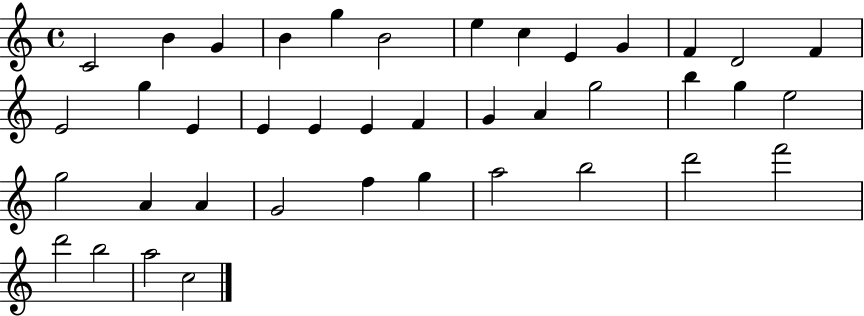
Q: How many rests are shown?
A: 0